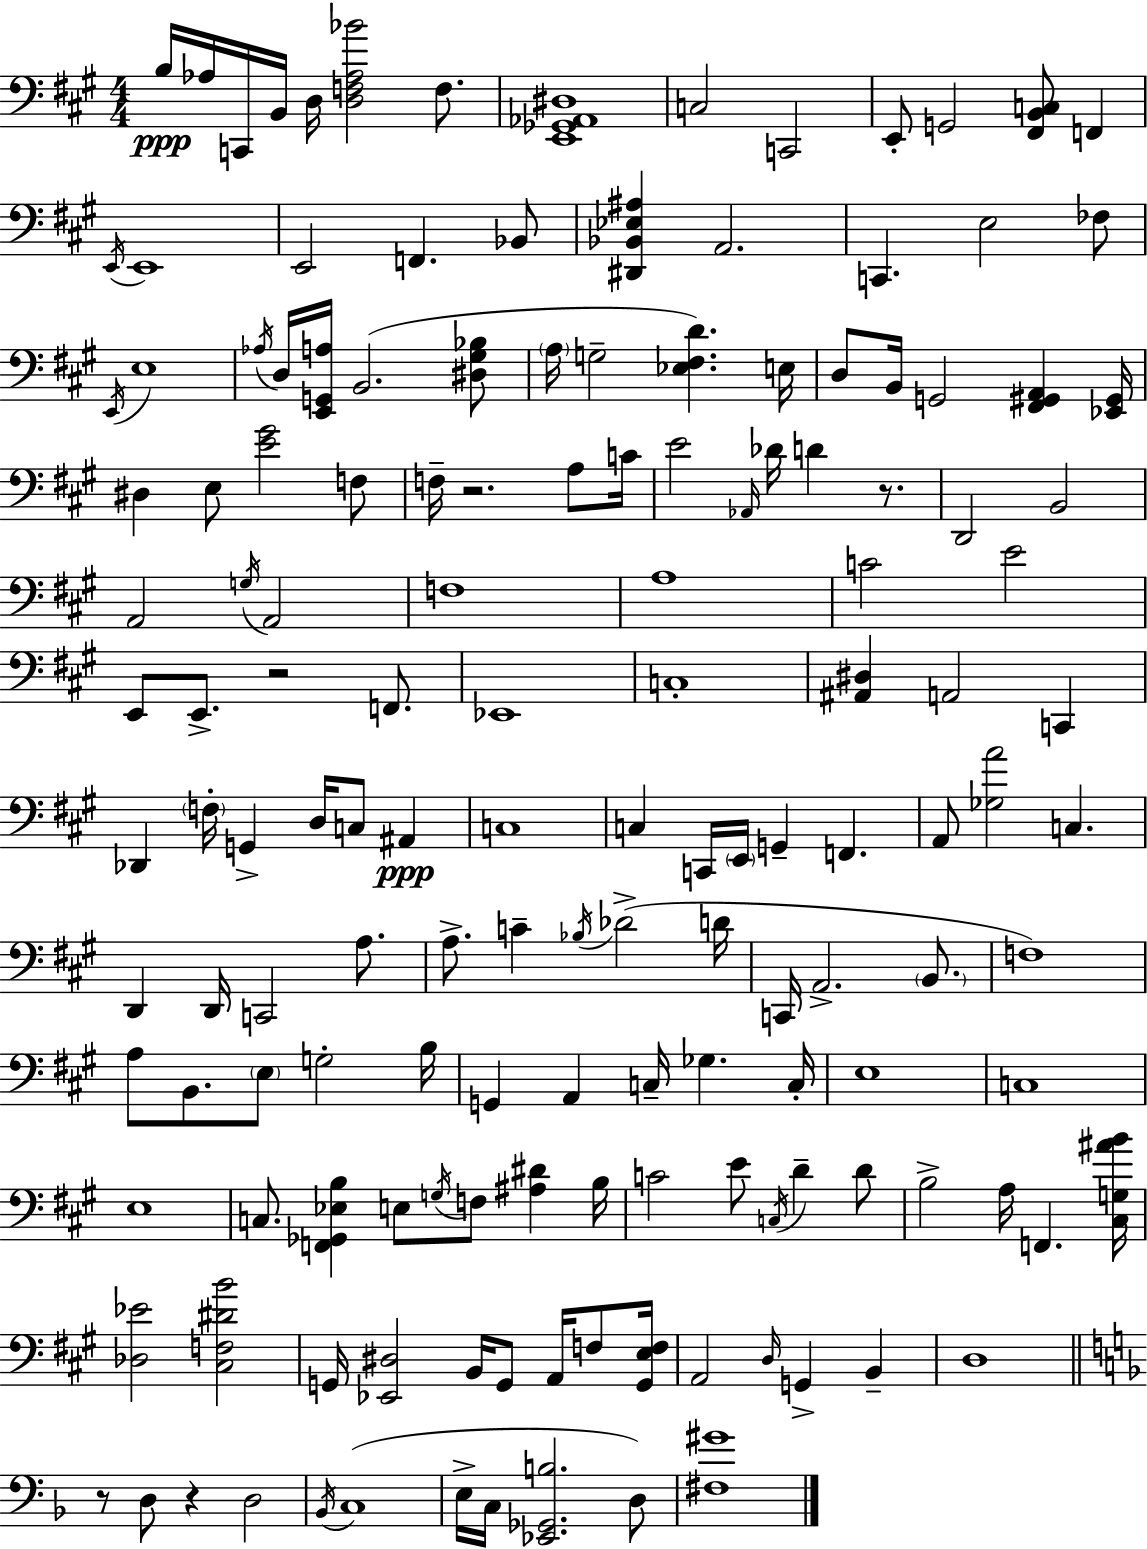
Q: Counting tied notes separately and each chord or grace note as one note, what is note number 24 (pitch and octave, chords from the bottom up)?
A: Fb3